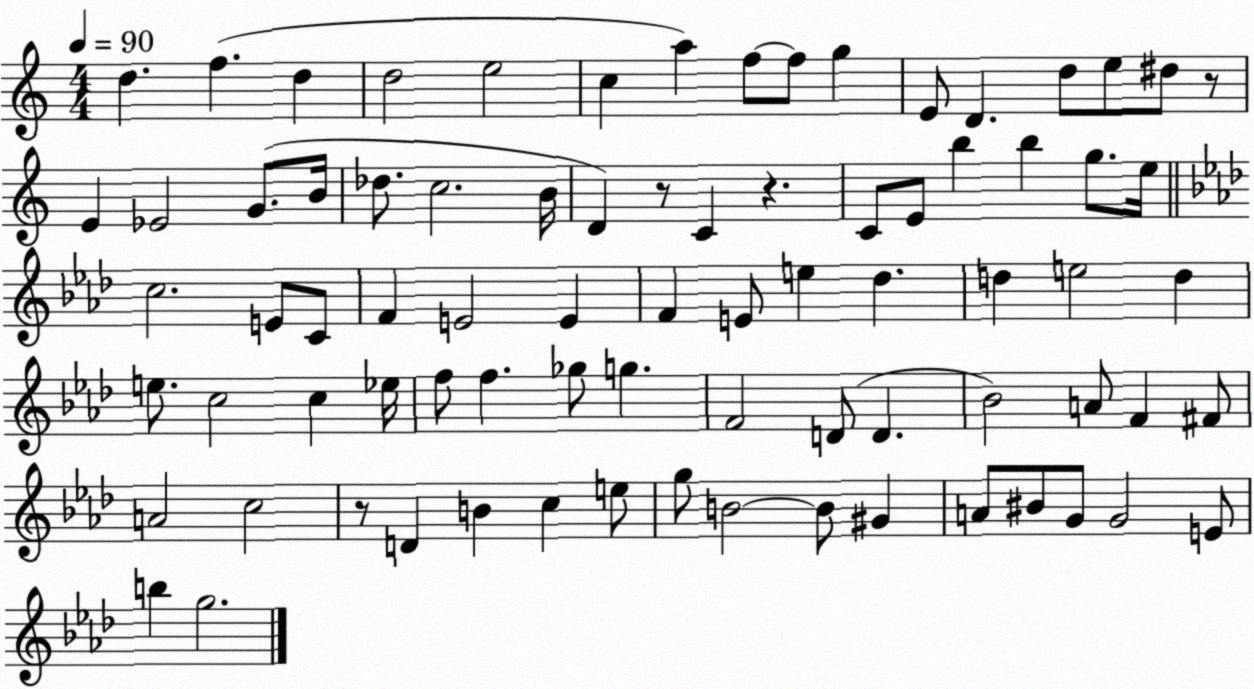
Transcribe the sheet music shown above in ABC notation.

X:1
T:
M:4/4
L:1/8
Q:1/4=90
K:C
d3 (f3 d2 | d4 e4 | c2 a2) f- f g2 | E D3 d e ^d z |
E2 _E4 (G3/2 B/2 | _d3/2 c6 B/2 | D2) z C2 z3 | C E b2 b2 g3/2 e/2 ||
K:Fm
c6 =E C | F2 =E4 =E2 | F2 =E =e2 d3 | =d2 =e4 =d2 |
=e3/2 c4 c2 _e/2 | f f3 _g =g3 | F4 (=D =D3 | B4) =A F2 ^F |
=A4 c4 | z =D2 =B2 c2 =e | g =B4- =B ^G2 | =A ^B G G4 =E |
=b2 g6 |]